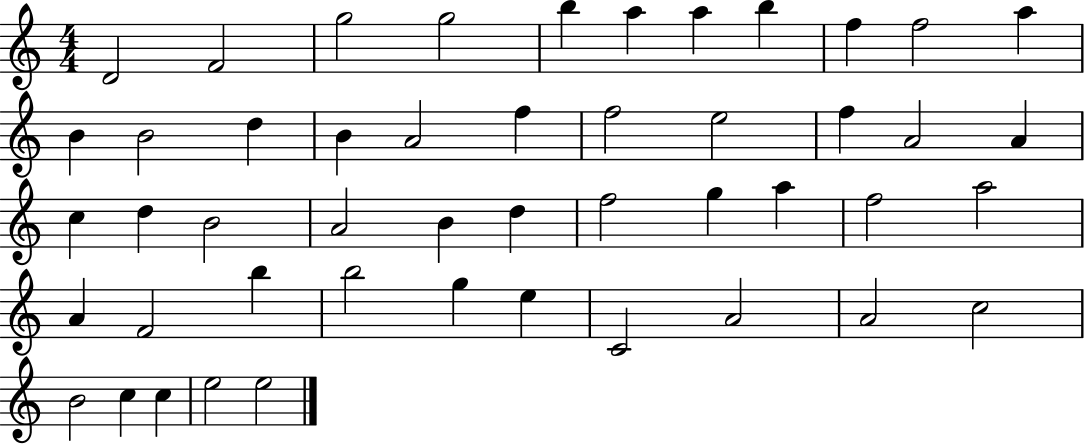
{
  \clef treble
  \numericTimeSignature
  \time 4/4
  \key c \major
  d'2 f'2 | g''2 g''2 | b''4 a''4 a''4 b''4 | f''4 f''2 a''4 | \break b'4 b'2 d''4 | b'4 a'2 f''4 | f''2 e''2 | f''4 a'2 a'4 | \break c''4 d''4 b'2 | a'2 b'4 d''4 | f''2 g''4 a''4 | f''2 a''2 | \break a'4 f'2 b''4 | b''2 g''4 e''4 | c'2 a'2 | a'2 c''2 | \break b'2 c''4 c''4 | e''2 e''2 | \bar "|."
}